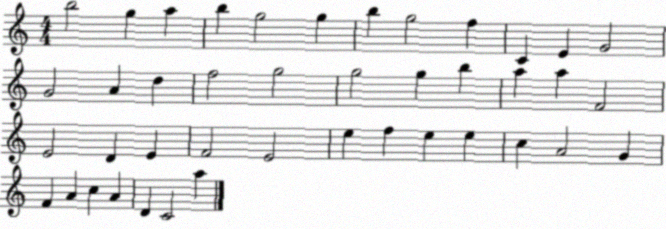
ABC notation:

X:1
T:
M:4/4
L:1/8
K:C
b4 g2 a2 | b2 g4 g2 | b2 g4 f2 | C2 E2 G4 |
G4 A2 d2 | f4 g4 | g4 g2 b2 | a2 a2 F4 |
E4 D2 E2 | F4 E4 | e2 f2 e2 e2 | c2 A4 G2 |
F2 A2 c2 A2 | D2 C4 a2 |]